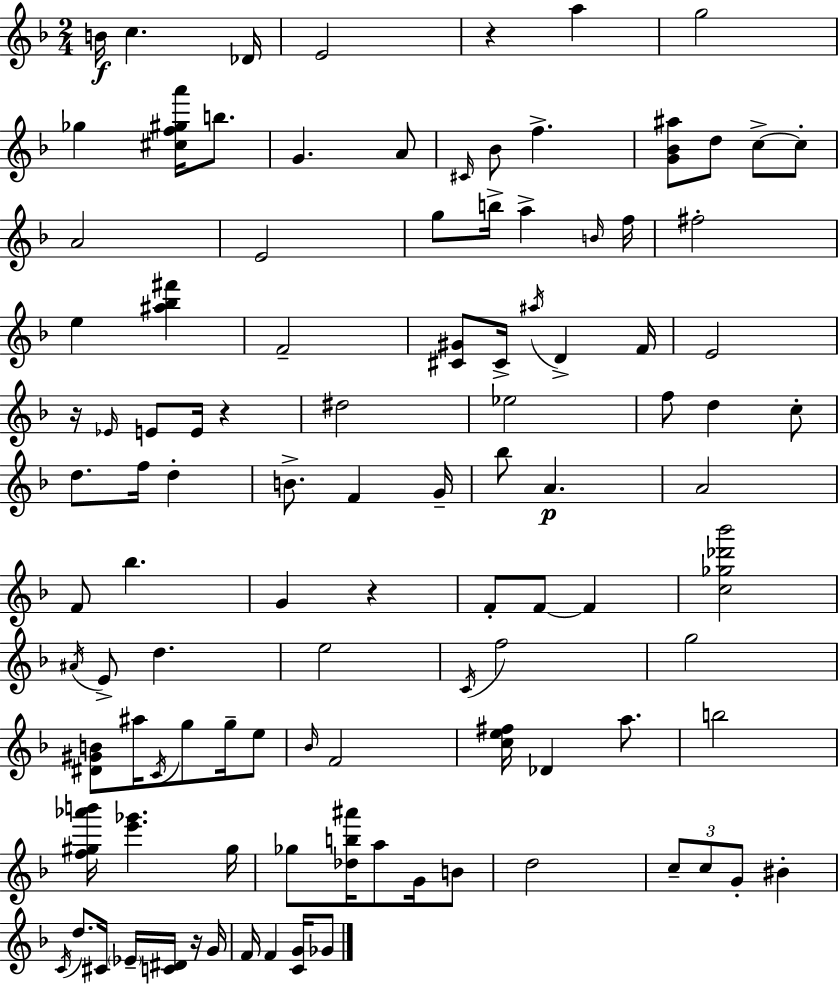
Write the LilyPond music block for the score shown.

{
  \clef treble
  \numericTimeSignature
  \time 2/4
  \key f \major
  b'16\f c''4. des'16 | e'2 | r4 a''4 | g''2 | \break ges''4 <cis'' f'' gis'' a'''>16 b''8. | g'4. a'8 | \grace { cis'16 } bes'8 f''4.-> | <g' bes' ais''>8 d''8 c''8->~ c''8-. | \break a'2 | e'2 | g''8 b''16-> a''4-> \grace { b'16 } f''16 | fis''2-. | \break e''4 <ais'' bes'' fis'''>4 | f'2-- | <cis' gis'>8 cis'16-> \acciaccatura { ais''16 } d'4-> f'16 | e'2 | \break r16 \grace { ees'16 } e'8 e'16 r4 | dis''2 | ees''2 | f''8 d''4 c''8-. | \break d''8. f''16 d''4-. | b'8.-> f'4 g'16-- | bes''8 a'4.\p | a'2 | \break f'8 bes''4. | g'4 r4 | f'8-. f'8~ f'4 | <c'' ges'' des''' bes'''>2 | \break \acciaccatura { ais'16 } e'8-> d''4. | e''2 | \acciaccatura { c'16 } f''2 | g''2 | \break <dis' gis' b'>8 ais''16 \acciaccatura { c'16 } g''8 g''16-- e''8 | \grace { bes'16 } f'2 | <c'' e'' fis''>16 des'4 a''8. | b''2 | \break <f'' gis'' aes''' b'''>16 <e''' ges'''>4. gis''16 | ges''8 <des'' b'' ais'''>16 a''8 g'16 b'8 | d''2 | \tuplet 3/2 { c''8-- c''8 g'8-. } bis'4-. | \break \acciaccatura { c'16 } d''8. cis'16 \parenthesize ees'16-- <c' dis'>16 r16 g'16 | f'16 f'4 <c' g'>16 ges'8 | \bar "|."
}